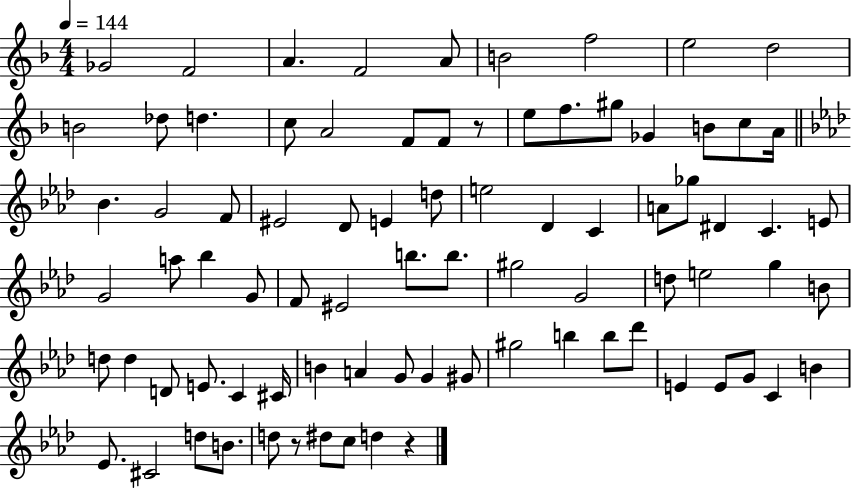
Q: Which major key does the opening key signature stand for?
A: F major